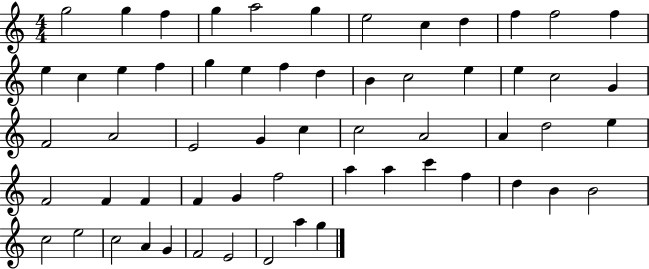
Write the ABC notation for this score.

X:1
T:
M:4/4
L:1/8
K:C
g4 g2 f2 | g2 a4 g2 | e4 c2 d2 | f2 f4 f2 |
e2 c2 e2 f2 | g2 e2 f2 d2 | B2 c4 e2 | e2 c4 G2 |
F4 A4 | E4 G2 c2 | c4 A4 | A2 d4 e2 |
F4 F2 F2 | F2 G2 f4 | a2 a2 c'2 f2 | d2 B2 B4 |
c4 e4 | c4 A2 G2 | F4 E4 | D4 a2 g2 |]